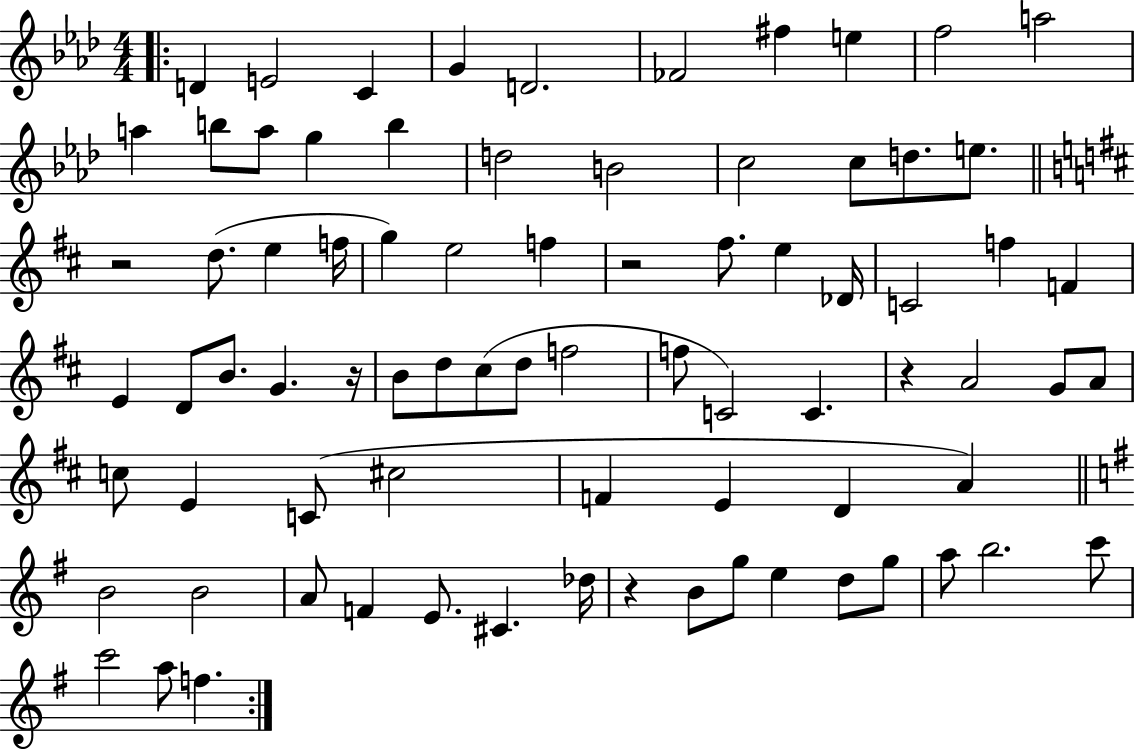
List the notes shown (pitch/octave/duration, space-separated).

D4/q E4/h C4/q G4/q D4/h. Fb4/h F#5/q E5/q F5/h A5/h A5/q B5/e A5/e G5/q B5/q D5/h B4/h C5/h C5/e D5/e. E5/e. R/h D5/e. E5/q F5/s G5/q E5/h F5/q R/h F#5/e. E5/q Db4/s C4/h F5/q F4/q E4/q D4/e B4/e. G4/q. R/s B4/e D5/e C#5/e D5/e F5/h F5/e C4/h C4/q. R/q A4/h G4/e A4/e C5/e E4/q C4/e C#5/h F4/q E4/q D4/q A4/q B4/h B4/h A4/e F4/q E4/e. C#4/q. Db5/s R/q B4/e G5/e E5/q D5/e G5/e A5/e B5/h. C6/e C6/h A5/e F5/q.